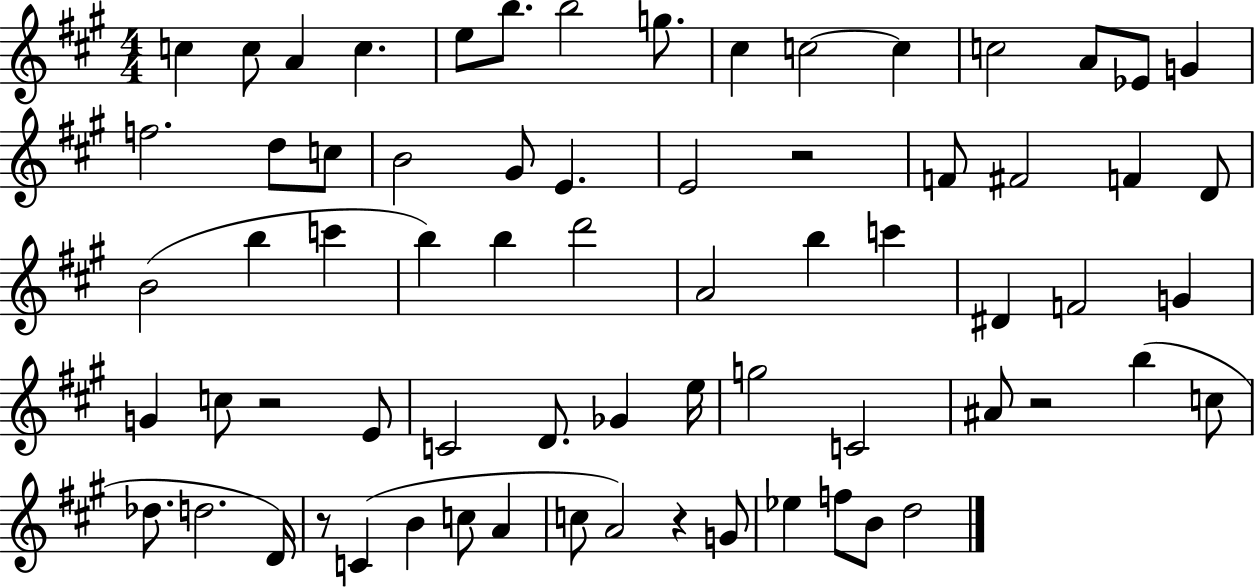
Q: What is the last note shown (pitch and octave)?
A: D5